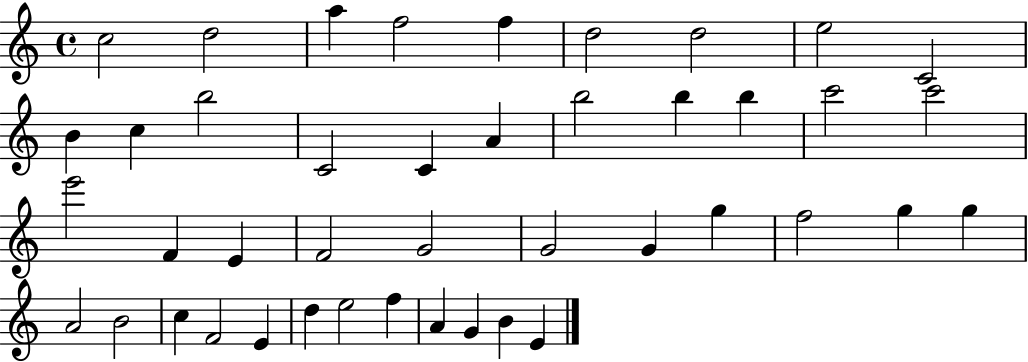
C5/h D5/h A5/q F5/h F5/q D5/h D5/h E5/h C4/h B4/q C5/q B5/h C4/h C4/q A4/q B5/h B5/q B5/q C6/h C6/h E6/h F4/q E4/q F4/h G4/h G4/h G4/q G5/q F5/h G5/q G5/q A4/h B4/h C5/q F4/h E4/q D5/q E5/h F5/q A4/q G4/q B4/q E4/q